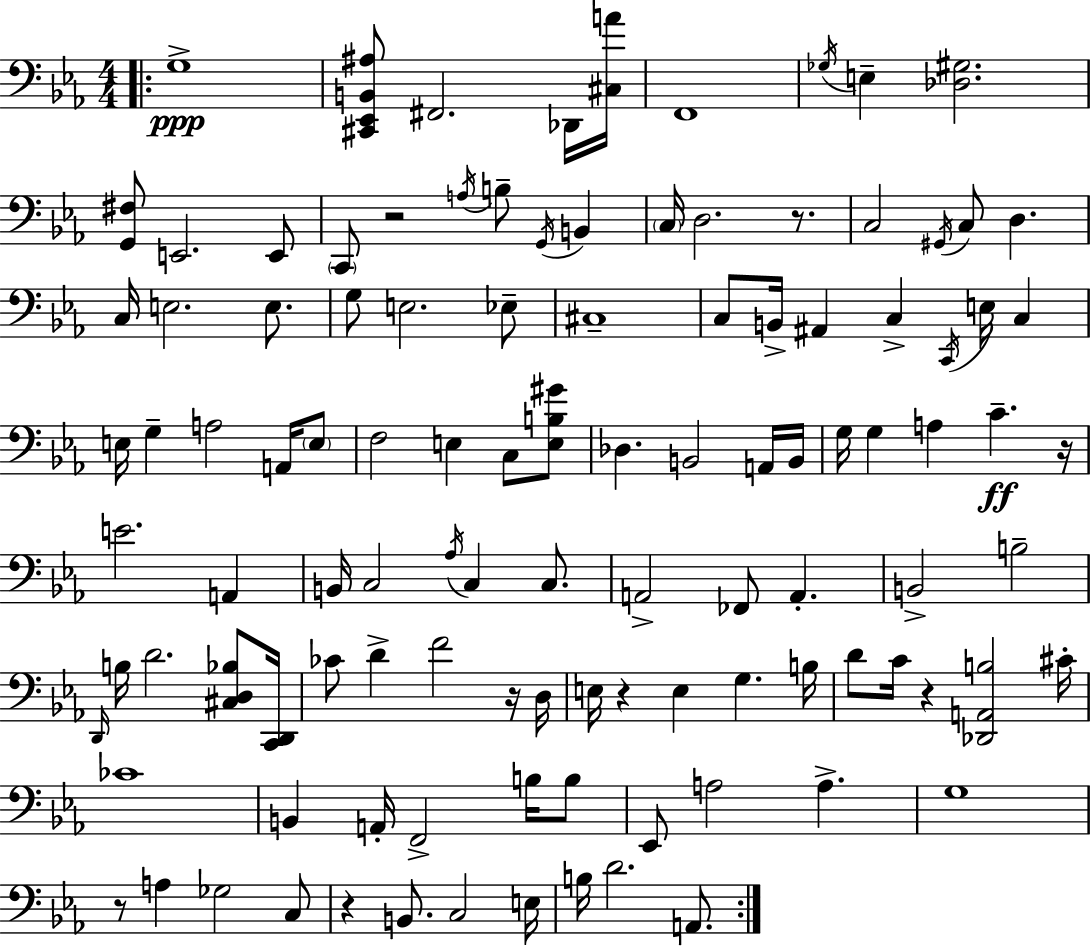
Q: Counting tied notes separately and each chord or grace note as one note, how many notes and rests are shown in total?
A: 110